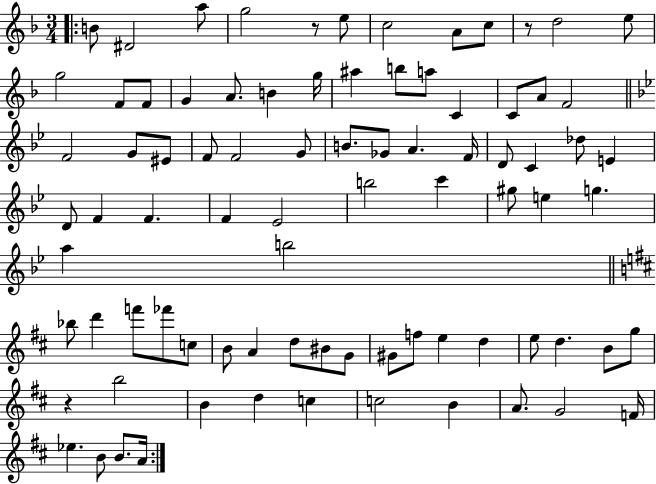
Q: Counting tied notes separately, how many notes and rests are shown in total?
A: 84